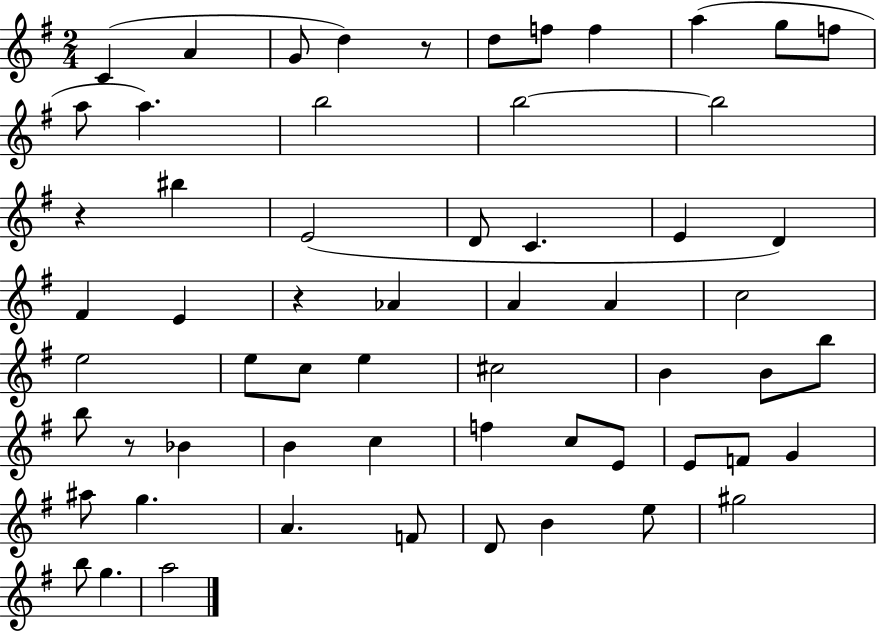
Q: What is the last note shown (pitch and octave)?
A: A5